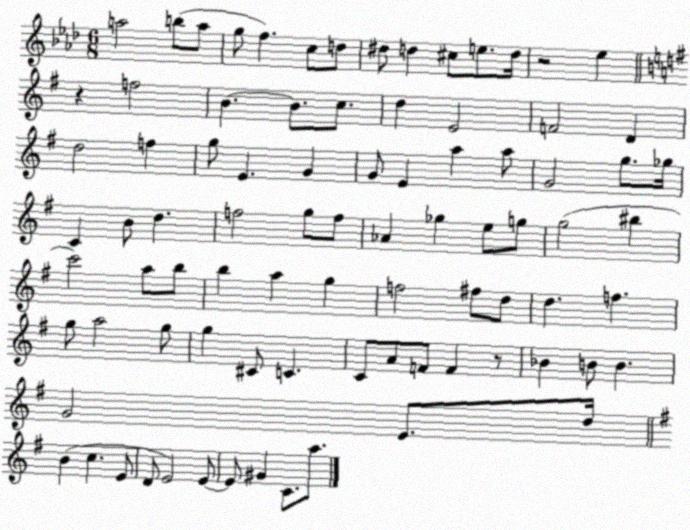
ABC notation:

X:1
T:
M:6/8
L:1/8
K:Ab
=a4 (=b =a | g f3) c =d | ^d =d2 ^c =e3/2 =d/2 | z4 e2 ||
K:Em
z2 =f4 | B3- B3/2 c3/2 | d2 E4 | =F4 D2 |
d4 =f2 | g E3 G2 | G E2 a2 a | G4 g3/2 _g/2 |
C2 B d3 | =f4 g =f | _A2 _g2 e =g | (g4 ^b2 |
c'4) a b | b2 a2 g2 | =f4 ^f d | d3 =f3 |
g a4 g | g2 ^C =C3 | C A =F =F2 z | _B2 =B =B3 |
G4 E3/2 d/2 ||
K:Em
(B2 c3 E | D E4) E- | E ^G2 C3/2 a3/2 |]